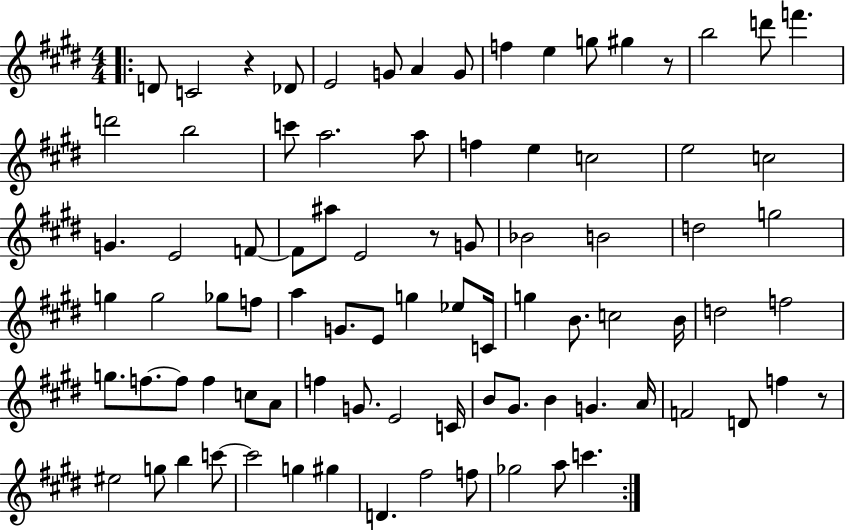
D4/e C4/h R/q Db4/e E4/h G4/e A4/q G4/e F5/q E5/q G5/e G#5/q R/e B5/h D6/e F6/q. D6/h B5/h C6/e A5/h. A5/e F5/q E5/q C5/h E5/h C5/h G4/q. E4/h F4/e F4/e A#5/e E4/h R/e G4/e Bb4/h B4/h D5/h G5/h G5/q G5/h Gb5/e F5/e A5/q G4/e. E4/e G5/q Eb5/e C4/s G5/q B4/e. C5/h B4/s D5/h F5/h G5/e. F5/e. F5/e F5/q C5/e A4/e F5/q G4/e. E4/h C4/s B4/e G#4/e. B4/q G4/q. A4/s F4/h D4/e F5/q R/e E#5/h G5/e B5/q C6/e C6/h G5/q G#5/q D4/q. F#5/h F5/e Gb5/h A5/e C6/q.